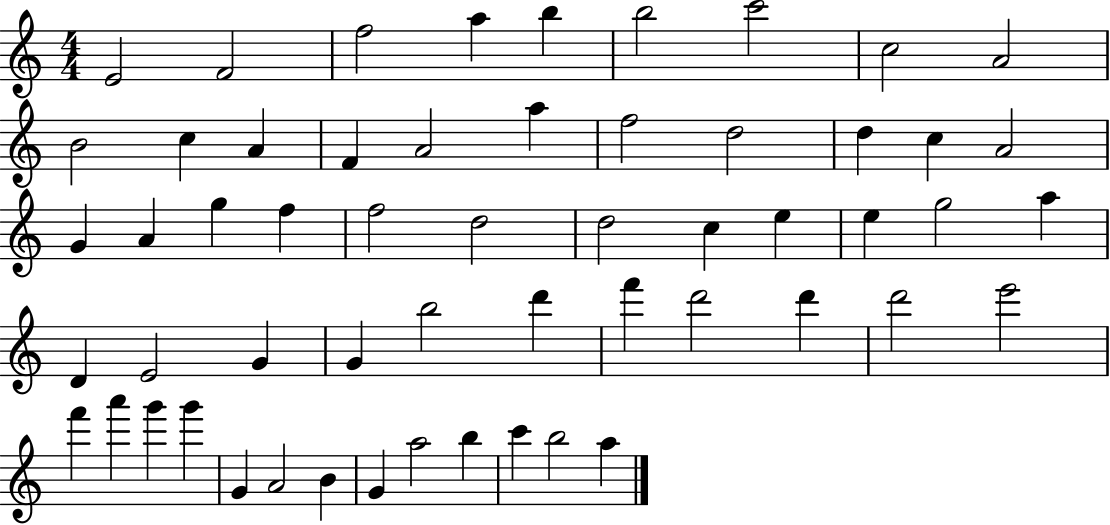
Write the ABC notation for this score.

X:1
T:
M:4/4
L:1/8
K:C
E4 F4 | f4 a2 b2 | b4 c'4 | c4 A4 |
B4 c2 A2 | F2 A4 a2 | f4 d4 | d2 c2 A4 |
G2 A2 g2 f2 | f4 d4 | d4 c2 e2 | e2 g4 a2 |
D2 E4 G2 | G2 b4 d'2 | f'2 d'4 d'2 | d'4 e'4 |
f'2 a'2 g'2 g'2 | G2 A4 B2 | G2 a4 b2 | c'2 b4 a2 |]